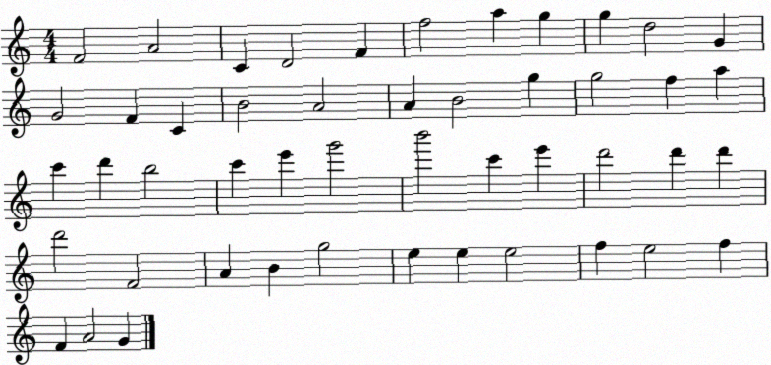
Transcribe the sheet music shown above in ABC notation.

X:1
T:
M:4/4
L:1/8
K:C
F4 A4 | C2 D4 F2 | f4 a2 g2 | g2 d4 G2 |
G4 F2 C2 | B4 A4 | A2 B4 g2 | g4 f2 a2 |
c'2 d'2 b4 | c'2 e'2 g'4 | b'4 c'2 e'2 | d'4 d'2 d'2 |
d'4 F4 | A2 B2 g4 | e2 e2 e4 | f2 e4 f2 |
F2 A4 G2 |]